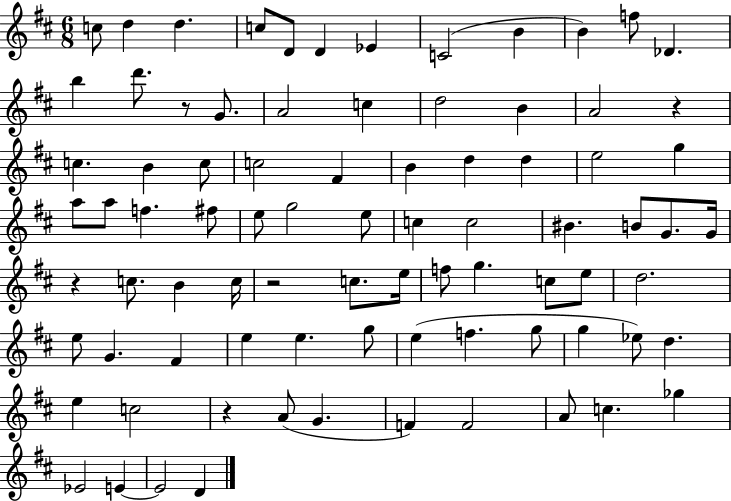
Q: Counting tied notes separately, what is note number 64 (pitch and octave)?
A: Eb5